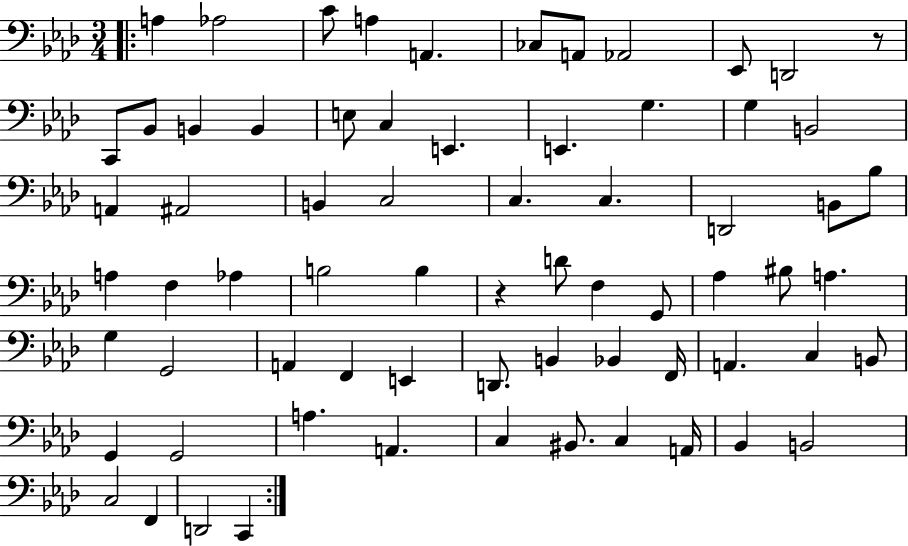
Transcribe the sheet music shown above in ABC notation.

X:1
T:
M:3/4
L:1/8
K:Ab clef=bass
|: =A,2 _A,4 | C =A,2 =A,,3 | _C, =A,, _A,,4 | E,, =D,,4 z |
C,, B,, =B,,2 =B,,2 | =E, C,2 =E,,3 | =E,,3 G,3 | G,2 =B,,4 |
=A,,2 ^A,,4 | =B,,2 C,4 | C,3 C,3 | =D,,4 =B,, _B, |
=A,2 F,2 _A,2 | =B,4 =B,2 | z2 =D F,2 G,, | A,2 ^B, =A,3 |
G,2 G,,4 | =A,,2 F,,2 =E,,2 | =D,,3/2 =B,,2 _B,,2 F,,/2 | =A,,3 C,2 =B,, |
G,,2 G,,4 | =A,3 =A,,3 | C,2 ^B,,3/2 C,2 =A,,/2 | B,,2 =B,,4 |
C,4 F,,2 | =D,,4 C,,2 :|